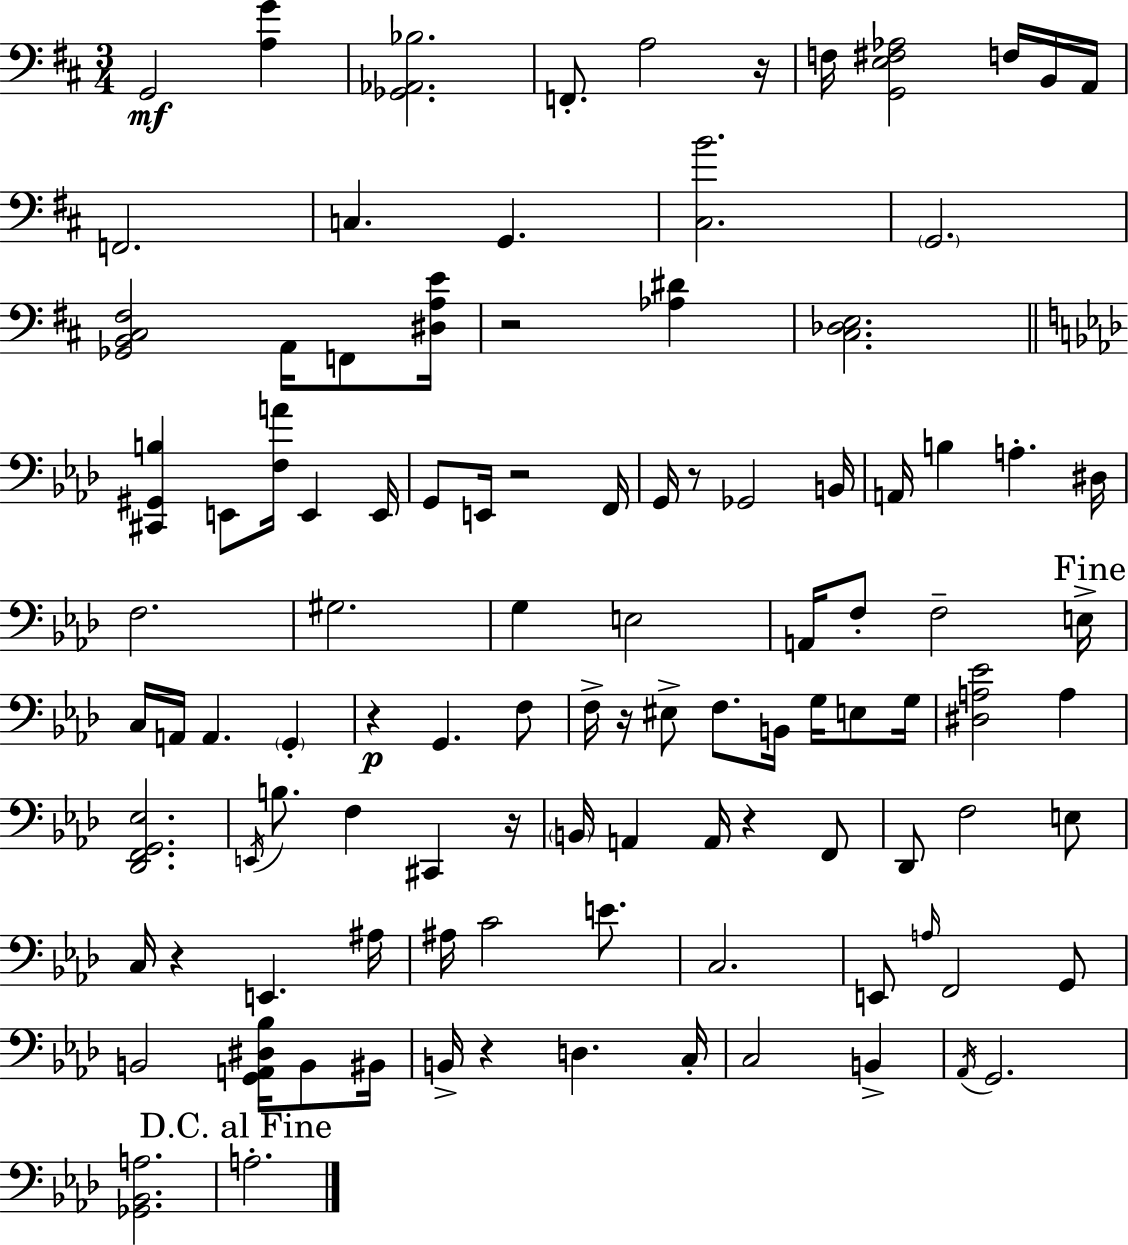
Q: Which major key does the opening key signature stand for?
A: D major